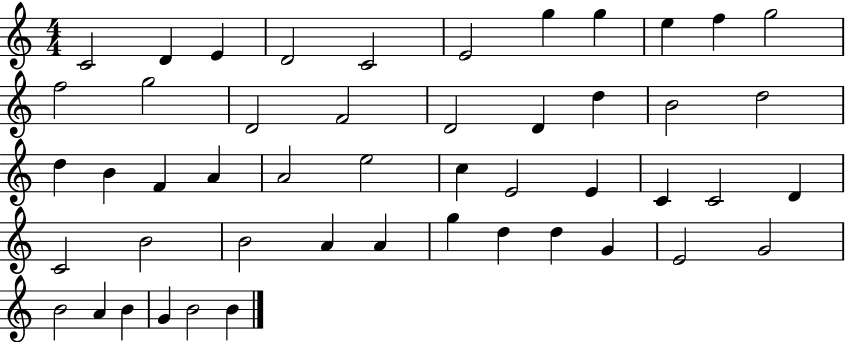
{
  \clef treble
  \numericTimeSignature
  \time 4/4
  \key c \major
  c'2 d'4 e'4 | d'2 c'2 | e'2 g''4 g''4 | e''4 f''4 g''2 | \break f''2 g''2 | d'2 f'2 | d'2 d'4 d''4 | b'2 d''2 | \break d''4 b'4 f'4 a'4 | a'2 e''2 | c''4 e'2 e'4 | c'4 c'2 d'4 | \break c'2 b'2 | b'2 a'4 a'4 | g''4 d''4 d''4 g'4 | e'2 g'2 | \break b'2 a'4 b'4 | g'4 b'2 b'4 | \bar "|."
}